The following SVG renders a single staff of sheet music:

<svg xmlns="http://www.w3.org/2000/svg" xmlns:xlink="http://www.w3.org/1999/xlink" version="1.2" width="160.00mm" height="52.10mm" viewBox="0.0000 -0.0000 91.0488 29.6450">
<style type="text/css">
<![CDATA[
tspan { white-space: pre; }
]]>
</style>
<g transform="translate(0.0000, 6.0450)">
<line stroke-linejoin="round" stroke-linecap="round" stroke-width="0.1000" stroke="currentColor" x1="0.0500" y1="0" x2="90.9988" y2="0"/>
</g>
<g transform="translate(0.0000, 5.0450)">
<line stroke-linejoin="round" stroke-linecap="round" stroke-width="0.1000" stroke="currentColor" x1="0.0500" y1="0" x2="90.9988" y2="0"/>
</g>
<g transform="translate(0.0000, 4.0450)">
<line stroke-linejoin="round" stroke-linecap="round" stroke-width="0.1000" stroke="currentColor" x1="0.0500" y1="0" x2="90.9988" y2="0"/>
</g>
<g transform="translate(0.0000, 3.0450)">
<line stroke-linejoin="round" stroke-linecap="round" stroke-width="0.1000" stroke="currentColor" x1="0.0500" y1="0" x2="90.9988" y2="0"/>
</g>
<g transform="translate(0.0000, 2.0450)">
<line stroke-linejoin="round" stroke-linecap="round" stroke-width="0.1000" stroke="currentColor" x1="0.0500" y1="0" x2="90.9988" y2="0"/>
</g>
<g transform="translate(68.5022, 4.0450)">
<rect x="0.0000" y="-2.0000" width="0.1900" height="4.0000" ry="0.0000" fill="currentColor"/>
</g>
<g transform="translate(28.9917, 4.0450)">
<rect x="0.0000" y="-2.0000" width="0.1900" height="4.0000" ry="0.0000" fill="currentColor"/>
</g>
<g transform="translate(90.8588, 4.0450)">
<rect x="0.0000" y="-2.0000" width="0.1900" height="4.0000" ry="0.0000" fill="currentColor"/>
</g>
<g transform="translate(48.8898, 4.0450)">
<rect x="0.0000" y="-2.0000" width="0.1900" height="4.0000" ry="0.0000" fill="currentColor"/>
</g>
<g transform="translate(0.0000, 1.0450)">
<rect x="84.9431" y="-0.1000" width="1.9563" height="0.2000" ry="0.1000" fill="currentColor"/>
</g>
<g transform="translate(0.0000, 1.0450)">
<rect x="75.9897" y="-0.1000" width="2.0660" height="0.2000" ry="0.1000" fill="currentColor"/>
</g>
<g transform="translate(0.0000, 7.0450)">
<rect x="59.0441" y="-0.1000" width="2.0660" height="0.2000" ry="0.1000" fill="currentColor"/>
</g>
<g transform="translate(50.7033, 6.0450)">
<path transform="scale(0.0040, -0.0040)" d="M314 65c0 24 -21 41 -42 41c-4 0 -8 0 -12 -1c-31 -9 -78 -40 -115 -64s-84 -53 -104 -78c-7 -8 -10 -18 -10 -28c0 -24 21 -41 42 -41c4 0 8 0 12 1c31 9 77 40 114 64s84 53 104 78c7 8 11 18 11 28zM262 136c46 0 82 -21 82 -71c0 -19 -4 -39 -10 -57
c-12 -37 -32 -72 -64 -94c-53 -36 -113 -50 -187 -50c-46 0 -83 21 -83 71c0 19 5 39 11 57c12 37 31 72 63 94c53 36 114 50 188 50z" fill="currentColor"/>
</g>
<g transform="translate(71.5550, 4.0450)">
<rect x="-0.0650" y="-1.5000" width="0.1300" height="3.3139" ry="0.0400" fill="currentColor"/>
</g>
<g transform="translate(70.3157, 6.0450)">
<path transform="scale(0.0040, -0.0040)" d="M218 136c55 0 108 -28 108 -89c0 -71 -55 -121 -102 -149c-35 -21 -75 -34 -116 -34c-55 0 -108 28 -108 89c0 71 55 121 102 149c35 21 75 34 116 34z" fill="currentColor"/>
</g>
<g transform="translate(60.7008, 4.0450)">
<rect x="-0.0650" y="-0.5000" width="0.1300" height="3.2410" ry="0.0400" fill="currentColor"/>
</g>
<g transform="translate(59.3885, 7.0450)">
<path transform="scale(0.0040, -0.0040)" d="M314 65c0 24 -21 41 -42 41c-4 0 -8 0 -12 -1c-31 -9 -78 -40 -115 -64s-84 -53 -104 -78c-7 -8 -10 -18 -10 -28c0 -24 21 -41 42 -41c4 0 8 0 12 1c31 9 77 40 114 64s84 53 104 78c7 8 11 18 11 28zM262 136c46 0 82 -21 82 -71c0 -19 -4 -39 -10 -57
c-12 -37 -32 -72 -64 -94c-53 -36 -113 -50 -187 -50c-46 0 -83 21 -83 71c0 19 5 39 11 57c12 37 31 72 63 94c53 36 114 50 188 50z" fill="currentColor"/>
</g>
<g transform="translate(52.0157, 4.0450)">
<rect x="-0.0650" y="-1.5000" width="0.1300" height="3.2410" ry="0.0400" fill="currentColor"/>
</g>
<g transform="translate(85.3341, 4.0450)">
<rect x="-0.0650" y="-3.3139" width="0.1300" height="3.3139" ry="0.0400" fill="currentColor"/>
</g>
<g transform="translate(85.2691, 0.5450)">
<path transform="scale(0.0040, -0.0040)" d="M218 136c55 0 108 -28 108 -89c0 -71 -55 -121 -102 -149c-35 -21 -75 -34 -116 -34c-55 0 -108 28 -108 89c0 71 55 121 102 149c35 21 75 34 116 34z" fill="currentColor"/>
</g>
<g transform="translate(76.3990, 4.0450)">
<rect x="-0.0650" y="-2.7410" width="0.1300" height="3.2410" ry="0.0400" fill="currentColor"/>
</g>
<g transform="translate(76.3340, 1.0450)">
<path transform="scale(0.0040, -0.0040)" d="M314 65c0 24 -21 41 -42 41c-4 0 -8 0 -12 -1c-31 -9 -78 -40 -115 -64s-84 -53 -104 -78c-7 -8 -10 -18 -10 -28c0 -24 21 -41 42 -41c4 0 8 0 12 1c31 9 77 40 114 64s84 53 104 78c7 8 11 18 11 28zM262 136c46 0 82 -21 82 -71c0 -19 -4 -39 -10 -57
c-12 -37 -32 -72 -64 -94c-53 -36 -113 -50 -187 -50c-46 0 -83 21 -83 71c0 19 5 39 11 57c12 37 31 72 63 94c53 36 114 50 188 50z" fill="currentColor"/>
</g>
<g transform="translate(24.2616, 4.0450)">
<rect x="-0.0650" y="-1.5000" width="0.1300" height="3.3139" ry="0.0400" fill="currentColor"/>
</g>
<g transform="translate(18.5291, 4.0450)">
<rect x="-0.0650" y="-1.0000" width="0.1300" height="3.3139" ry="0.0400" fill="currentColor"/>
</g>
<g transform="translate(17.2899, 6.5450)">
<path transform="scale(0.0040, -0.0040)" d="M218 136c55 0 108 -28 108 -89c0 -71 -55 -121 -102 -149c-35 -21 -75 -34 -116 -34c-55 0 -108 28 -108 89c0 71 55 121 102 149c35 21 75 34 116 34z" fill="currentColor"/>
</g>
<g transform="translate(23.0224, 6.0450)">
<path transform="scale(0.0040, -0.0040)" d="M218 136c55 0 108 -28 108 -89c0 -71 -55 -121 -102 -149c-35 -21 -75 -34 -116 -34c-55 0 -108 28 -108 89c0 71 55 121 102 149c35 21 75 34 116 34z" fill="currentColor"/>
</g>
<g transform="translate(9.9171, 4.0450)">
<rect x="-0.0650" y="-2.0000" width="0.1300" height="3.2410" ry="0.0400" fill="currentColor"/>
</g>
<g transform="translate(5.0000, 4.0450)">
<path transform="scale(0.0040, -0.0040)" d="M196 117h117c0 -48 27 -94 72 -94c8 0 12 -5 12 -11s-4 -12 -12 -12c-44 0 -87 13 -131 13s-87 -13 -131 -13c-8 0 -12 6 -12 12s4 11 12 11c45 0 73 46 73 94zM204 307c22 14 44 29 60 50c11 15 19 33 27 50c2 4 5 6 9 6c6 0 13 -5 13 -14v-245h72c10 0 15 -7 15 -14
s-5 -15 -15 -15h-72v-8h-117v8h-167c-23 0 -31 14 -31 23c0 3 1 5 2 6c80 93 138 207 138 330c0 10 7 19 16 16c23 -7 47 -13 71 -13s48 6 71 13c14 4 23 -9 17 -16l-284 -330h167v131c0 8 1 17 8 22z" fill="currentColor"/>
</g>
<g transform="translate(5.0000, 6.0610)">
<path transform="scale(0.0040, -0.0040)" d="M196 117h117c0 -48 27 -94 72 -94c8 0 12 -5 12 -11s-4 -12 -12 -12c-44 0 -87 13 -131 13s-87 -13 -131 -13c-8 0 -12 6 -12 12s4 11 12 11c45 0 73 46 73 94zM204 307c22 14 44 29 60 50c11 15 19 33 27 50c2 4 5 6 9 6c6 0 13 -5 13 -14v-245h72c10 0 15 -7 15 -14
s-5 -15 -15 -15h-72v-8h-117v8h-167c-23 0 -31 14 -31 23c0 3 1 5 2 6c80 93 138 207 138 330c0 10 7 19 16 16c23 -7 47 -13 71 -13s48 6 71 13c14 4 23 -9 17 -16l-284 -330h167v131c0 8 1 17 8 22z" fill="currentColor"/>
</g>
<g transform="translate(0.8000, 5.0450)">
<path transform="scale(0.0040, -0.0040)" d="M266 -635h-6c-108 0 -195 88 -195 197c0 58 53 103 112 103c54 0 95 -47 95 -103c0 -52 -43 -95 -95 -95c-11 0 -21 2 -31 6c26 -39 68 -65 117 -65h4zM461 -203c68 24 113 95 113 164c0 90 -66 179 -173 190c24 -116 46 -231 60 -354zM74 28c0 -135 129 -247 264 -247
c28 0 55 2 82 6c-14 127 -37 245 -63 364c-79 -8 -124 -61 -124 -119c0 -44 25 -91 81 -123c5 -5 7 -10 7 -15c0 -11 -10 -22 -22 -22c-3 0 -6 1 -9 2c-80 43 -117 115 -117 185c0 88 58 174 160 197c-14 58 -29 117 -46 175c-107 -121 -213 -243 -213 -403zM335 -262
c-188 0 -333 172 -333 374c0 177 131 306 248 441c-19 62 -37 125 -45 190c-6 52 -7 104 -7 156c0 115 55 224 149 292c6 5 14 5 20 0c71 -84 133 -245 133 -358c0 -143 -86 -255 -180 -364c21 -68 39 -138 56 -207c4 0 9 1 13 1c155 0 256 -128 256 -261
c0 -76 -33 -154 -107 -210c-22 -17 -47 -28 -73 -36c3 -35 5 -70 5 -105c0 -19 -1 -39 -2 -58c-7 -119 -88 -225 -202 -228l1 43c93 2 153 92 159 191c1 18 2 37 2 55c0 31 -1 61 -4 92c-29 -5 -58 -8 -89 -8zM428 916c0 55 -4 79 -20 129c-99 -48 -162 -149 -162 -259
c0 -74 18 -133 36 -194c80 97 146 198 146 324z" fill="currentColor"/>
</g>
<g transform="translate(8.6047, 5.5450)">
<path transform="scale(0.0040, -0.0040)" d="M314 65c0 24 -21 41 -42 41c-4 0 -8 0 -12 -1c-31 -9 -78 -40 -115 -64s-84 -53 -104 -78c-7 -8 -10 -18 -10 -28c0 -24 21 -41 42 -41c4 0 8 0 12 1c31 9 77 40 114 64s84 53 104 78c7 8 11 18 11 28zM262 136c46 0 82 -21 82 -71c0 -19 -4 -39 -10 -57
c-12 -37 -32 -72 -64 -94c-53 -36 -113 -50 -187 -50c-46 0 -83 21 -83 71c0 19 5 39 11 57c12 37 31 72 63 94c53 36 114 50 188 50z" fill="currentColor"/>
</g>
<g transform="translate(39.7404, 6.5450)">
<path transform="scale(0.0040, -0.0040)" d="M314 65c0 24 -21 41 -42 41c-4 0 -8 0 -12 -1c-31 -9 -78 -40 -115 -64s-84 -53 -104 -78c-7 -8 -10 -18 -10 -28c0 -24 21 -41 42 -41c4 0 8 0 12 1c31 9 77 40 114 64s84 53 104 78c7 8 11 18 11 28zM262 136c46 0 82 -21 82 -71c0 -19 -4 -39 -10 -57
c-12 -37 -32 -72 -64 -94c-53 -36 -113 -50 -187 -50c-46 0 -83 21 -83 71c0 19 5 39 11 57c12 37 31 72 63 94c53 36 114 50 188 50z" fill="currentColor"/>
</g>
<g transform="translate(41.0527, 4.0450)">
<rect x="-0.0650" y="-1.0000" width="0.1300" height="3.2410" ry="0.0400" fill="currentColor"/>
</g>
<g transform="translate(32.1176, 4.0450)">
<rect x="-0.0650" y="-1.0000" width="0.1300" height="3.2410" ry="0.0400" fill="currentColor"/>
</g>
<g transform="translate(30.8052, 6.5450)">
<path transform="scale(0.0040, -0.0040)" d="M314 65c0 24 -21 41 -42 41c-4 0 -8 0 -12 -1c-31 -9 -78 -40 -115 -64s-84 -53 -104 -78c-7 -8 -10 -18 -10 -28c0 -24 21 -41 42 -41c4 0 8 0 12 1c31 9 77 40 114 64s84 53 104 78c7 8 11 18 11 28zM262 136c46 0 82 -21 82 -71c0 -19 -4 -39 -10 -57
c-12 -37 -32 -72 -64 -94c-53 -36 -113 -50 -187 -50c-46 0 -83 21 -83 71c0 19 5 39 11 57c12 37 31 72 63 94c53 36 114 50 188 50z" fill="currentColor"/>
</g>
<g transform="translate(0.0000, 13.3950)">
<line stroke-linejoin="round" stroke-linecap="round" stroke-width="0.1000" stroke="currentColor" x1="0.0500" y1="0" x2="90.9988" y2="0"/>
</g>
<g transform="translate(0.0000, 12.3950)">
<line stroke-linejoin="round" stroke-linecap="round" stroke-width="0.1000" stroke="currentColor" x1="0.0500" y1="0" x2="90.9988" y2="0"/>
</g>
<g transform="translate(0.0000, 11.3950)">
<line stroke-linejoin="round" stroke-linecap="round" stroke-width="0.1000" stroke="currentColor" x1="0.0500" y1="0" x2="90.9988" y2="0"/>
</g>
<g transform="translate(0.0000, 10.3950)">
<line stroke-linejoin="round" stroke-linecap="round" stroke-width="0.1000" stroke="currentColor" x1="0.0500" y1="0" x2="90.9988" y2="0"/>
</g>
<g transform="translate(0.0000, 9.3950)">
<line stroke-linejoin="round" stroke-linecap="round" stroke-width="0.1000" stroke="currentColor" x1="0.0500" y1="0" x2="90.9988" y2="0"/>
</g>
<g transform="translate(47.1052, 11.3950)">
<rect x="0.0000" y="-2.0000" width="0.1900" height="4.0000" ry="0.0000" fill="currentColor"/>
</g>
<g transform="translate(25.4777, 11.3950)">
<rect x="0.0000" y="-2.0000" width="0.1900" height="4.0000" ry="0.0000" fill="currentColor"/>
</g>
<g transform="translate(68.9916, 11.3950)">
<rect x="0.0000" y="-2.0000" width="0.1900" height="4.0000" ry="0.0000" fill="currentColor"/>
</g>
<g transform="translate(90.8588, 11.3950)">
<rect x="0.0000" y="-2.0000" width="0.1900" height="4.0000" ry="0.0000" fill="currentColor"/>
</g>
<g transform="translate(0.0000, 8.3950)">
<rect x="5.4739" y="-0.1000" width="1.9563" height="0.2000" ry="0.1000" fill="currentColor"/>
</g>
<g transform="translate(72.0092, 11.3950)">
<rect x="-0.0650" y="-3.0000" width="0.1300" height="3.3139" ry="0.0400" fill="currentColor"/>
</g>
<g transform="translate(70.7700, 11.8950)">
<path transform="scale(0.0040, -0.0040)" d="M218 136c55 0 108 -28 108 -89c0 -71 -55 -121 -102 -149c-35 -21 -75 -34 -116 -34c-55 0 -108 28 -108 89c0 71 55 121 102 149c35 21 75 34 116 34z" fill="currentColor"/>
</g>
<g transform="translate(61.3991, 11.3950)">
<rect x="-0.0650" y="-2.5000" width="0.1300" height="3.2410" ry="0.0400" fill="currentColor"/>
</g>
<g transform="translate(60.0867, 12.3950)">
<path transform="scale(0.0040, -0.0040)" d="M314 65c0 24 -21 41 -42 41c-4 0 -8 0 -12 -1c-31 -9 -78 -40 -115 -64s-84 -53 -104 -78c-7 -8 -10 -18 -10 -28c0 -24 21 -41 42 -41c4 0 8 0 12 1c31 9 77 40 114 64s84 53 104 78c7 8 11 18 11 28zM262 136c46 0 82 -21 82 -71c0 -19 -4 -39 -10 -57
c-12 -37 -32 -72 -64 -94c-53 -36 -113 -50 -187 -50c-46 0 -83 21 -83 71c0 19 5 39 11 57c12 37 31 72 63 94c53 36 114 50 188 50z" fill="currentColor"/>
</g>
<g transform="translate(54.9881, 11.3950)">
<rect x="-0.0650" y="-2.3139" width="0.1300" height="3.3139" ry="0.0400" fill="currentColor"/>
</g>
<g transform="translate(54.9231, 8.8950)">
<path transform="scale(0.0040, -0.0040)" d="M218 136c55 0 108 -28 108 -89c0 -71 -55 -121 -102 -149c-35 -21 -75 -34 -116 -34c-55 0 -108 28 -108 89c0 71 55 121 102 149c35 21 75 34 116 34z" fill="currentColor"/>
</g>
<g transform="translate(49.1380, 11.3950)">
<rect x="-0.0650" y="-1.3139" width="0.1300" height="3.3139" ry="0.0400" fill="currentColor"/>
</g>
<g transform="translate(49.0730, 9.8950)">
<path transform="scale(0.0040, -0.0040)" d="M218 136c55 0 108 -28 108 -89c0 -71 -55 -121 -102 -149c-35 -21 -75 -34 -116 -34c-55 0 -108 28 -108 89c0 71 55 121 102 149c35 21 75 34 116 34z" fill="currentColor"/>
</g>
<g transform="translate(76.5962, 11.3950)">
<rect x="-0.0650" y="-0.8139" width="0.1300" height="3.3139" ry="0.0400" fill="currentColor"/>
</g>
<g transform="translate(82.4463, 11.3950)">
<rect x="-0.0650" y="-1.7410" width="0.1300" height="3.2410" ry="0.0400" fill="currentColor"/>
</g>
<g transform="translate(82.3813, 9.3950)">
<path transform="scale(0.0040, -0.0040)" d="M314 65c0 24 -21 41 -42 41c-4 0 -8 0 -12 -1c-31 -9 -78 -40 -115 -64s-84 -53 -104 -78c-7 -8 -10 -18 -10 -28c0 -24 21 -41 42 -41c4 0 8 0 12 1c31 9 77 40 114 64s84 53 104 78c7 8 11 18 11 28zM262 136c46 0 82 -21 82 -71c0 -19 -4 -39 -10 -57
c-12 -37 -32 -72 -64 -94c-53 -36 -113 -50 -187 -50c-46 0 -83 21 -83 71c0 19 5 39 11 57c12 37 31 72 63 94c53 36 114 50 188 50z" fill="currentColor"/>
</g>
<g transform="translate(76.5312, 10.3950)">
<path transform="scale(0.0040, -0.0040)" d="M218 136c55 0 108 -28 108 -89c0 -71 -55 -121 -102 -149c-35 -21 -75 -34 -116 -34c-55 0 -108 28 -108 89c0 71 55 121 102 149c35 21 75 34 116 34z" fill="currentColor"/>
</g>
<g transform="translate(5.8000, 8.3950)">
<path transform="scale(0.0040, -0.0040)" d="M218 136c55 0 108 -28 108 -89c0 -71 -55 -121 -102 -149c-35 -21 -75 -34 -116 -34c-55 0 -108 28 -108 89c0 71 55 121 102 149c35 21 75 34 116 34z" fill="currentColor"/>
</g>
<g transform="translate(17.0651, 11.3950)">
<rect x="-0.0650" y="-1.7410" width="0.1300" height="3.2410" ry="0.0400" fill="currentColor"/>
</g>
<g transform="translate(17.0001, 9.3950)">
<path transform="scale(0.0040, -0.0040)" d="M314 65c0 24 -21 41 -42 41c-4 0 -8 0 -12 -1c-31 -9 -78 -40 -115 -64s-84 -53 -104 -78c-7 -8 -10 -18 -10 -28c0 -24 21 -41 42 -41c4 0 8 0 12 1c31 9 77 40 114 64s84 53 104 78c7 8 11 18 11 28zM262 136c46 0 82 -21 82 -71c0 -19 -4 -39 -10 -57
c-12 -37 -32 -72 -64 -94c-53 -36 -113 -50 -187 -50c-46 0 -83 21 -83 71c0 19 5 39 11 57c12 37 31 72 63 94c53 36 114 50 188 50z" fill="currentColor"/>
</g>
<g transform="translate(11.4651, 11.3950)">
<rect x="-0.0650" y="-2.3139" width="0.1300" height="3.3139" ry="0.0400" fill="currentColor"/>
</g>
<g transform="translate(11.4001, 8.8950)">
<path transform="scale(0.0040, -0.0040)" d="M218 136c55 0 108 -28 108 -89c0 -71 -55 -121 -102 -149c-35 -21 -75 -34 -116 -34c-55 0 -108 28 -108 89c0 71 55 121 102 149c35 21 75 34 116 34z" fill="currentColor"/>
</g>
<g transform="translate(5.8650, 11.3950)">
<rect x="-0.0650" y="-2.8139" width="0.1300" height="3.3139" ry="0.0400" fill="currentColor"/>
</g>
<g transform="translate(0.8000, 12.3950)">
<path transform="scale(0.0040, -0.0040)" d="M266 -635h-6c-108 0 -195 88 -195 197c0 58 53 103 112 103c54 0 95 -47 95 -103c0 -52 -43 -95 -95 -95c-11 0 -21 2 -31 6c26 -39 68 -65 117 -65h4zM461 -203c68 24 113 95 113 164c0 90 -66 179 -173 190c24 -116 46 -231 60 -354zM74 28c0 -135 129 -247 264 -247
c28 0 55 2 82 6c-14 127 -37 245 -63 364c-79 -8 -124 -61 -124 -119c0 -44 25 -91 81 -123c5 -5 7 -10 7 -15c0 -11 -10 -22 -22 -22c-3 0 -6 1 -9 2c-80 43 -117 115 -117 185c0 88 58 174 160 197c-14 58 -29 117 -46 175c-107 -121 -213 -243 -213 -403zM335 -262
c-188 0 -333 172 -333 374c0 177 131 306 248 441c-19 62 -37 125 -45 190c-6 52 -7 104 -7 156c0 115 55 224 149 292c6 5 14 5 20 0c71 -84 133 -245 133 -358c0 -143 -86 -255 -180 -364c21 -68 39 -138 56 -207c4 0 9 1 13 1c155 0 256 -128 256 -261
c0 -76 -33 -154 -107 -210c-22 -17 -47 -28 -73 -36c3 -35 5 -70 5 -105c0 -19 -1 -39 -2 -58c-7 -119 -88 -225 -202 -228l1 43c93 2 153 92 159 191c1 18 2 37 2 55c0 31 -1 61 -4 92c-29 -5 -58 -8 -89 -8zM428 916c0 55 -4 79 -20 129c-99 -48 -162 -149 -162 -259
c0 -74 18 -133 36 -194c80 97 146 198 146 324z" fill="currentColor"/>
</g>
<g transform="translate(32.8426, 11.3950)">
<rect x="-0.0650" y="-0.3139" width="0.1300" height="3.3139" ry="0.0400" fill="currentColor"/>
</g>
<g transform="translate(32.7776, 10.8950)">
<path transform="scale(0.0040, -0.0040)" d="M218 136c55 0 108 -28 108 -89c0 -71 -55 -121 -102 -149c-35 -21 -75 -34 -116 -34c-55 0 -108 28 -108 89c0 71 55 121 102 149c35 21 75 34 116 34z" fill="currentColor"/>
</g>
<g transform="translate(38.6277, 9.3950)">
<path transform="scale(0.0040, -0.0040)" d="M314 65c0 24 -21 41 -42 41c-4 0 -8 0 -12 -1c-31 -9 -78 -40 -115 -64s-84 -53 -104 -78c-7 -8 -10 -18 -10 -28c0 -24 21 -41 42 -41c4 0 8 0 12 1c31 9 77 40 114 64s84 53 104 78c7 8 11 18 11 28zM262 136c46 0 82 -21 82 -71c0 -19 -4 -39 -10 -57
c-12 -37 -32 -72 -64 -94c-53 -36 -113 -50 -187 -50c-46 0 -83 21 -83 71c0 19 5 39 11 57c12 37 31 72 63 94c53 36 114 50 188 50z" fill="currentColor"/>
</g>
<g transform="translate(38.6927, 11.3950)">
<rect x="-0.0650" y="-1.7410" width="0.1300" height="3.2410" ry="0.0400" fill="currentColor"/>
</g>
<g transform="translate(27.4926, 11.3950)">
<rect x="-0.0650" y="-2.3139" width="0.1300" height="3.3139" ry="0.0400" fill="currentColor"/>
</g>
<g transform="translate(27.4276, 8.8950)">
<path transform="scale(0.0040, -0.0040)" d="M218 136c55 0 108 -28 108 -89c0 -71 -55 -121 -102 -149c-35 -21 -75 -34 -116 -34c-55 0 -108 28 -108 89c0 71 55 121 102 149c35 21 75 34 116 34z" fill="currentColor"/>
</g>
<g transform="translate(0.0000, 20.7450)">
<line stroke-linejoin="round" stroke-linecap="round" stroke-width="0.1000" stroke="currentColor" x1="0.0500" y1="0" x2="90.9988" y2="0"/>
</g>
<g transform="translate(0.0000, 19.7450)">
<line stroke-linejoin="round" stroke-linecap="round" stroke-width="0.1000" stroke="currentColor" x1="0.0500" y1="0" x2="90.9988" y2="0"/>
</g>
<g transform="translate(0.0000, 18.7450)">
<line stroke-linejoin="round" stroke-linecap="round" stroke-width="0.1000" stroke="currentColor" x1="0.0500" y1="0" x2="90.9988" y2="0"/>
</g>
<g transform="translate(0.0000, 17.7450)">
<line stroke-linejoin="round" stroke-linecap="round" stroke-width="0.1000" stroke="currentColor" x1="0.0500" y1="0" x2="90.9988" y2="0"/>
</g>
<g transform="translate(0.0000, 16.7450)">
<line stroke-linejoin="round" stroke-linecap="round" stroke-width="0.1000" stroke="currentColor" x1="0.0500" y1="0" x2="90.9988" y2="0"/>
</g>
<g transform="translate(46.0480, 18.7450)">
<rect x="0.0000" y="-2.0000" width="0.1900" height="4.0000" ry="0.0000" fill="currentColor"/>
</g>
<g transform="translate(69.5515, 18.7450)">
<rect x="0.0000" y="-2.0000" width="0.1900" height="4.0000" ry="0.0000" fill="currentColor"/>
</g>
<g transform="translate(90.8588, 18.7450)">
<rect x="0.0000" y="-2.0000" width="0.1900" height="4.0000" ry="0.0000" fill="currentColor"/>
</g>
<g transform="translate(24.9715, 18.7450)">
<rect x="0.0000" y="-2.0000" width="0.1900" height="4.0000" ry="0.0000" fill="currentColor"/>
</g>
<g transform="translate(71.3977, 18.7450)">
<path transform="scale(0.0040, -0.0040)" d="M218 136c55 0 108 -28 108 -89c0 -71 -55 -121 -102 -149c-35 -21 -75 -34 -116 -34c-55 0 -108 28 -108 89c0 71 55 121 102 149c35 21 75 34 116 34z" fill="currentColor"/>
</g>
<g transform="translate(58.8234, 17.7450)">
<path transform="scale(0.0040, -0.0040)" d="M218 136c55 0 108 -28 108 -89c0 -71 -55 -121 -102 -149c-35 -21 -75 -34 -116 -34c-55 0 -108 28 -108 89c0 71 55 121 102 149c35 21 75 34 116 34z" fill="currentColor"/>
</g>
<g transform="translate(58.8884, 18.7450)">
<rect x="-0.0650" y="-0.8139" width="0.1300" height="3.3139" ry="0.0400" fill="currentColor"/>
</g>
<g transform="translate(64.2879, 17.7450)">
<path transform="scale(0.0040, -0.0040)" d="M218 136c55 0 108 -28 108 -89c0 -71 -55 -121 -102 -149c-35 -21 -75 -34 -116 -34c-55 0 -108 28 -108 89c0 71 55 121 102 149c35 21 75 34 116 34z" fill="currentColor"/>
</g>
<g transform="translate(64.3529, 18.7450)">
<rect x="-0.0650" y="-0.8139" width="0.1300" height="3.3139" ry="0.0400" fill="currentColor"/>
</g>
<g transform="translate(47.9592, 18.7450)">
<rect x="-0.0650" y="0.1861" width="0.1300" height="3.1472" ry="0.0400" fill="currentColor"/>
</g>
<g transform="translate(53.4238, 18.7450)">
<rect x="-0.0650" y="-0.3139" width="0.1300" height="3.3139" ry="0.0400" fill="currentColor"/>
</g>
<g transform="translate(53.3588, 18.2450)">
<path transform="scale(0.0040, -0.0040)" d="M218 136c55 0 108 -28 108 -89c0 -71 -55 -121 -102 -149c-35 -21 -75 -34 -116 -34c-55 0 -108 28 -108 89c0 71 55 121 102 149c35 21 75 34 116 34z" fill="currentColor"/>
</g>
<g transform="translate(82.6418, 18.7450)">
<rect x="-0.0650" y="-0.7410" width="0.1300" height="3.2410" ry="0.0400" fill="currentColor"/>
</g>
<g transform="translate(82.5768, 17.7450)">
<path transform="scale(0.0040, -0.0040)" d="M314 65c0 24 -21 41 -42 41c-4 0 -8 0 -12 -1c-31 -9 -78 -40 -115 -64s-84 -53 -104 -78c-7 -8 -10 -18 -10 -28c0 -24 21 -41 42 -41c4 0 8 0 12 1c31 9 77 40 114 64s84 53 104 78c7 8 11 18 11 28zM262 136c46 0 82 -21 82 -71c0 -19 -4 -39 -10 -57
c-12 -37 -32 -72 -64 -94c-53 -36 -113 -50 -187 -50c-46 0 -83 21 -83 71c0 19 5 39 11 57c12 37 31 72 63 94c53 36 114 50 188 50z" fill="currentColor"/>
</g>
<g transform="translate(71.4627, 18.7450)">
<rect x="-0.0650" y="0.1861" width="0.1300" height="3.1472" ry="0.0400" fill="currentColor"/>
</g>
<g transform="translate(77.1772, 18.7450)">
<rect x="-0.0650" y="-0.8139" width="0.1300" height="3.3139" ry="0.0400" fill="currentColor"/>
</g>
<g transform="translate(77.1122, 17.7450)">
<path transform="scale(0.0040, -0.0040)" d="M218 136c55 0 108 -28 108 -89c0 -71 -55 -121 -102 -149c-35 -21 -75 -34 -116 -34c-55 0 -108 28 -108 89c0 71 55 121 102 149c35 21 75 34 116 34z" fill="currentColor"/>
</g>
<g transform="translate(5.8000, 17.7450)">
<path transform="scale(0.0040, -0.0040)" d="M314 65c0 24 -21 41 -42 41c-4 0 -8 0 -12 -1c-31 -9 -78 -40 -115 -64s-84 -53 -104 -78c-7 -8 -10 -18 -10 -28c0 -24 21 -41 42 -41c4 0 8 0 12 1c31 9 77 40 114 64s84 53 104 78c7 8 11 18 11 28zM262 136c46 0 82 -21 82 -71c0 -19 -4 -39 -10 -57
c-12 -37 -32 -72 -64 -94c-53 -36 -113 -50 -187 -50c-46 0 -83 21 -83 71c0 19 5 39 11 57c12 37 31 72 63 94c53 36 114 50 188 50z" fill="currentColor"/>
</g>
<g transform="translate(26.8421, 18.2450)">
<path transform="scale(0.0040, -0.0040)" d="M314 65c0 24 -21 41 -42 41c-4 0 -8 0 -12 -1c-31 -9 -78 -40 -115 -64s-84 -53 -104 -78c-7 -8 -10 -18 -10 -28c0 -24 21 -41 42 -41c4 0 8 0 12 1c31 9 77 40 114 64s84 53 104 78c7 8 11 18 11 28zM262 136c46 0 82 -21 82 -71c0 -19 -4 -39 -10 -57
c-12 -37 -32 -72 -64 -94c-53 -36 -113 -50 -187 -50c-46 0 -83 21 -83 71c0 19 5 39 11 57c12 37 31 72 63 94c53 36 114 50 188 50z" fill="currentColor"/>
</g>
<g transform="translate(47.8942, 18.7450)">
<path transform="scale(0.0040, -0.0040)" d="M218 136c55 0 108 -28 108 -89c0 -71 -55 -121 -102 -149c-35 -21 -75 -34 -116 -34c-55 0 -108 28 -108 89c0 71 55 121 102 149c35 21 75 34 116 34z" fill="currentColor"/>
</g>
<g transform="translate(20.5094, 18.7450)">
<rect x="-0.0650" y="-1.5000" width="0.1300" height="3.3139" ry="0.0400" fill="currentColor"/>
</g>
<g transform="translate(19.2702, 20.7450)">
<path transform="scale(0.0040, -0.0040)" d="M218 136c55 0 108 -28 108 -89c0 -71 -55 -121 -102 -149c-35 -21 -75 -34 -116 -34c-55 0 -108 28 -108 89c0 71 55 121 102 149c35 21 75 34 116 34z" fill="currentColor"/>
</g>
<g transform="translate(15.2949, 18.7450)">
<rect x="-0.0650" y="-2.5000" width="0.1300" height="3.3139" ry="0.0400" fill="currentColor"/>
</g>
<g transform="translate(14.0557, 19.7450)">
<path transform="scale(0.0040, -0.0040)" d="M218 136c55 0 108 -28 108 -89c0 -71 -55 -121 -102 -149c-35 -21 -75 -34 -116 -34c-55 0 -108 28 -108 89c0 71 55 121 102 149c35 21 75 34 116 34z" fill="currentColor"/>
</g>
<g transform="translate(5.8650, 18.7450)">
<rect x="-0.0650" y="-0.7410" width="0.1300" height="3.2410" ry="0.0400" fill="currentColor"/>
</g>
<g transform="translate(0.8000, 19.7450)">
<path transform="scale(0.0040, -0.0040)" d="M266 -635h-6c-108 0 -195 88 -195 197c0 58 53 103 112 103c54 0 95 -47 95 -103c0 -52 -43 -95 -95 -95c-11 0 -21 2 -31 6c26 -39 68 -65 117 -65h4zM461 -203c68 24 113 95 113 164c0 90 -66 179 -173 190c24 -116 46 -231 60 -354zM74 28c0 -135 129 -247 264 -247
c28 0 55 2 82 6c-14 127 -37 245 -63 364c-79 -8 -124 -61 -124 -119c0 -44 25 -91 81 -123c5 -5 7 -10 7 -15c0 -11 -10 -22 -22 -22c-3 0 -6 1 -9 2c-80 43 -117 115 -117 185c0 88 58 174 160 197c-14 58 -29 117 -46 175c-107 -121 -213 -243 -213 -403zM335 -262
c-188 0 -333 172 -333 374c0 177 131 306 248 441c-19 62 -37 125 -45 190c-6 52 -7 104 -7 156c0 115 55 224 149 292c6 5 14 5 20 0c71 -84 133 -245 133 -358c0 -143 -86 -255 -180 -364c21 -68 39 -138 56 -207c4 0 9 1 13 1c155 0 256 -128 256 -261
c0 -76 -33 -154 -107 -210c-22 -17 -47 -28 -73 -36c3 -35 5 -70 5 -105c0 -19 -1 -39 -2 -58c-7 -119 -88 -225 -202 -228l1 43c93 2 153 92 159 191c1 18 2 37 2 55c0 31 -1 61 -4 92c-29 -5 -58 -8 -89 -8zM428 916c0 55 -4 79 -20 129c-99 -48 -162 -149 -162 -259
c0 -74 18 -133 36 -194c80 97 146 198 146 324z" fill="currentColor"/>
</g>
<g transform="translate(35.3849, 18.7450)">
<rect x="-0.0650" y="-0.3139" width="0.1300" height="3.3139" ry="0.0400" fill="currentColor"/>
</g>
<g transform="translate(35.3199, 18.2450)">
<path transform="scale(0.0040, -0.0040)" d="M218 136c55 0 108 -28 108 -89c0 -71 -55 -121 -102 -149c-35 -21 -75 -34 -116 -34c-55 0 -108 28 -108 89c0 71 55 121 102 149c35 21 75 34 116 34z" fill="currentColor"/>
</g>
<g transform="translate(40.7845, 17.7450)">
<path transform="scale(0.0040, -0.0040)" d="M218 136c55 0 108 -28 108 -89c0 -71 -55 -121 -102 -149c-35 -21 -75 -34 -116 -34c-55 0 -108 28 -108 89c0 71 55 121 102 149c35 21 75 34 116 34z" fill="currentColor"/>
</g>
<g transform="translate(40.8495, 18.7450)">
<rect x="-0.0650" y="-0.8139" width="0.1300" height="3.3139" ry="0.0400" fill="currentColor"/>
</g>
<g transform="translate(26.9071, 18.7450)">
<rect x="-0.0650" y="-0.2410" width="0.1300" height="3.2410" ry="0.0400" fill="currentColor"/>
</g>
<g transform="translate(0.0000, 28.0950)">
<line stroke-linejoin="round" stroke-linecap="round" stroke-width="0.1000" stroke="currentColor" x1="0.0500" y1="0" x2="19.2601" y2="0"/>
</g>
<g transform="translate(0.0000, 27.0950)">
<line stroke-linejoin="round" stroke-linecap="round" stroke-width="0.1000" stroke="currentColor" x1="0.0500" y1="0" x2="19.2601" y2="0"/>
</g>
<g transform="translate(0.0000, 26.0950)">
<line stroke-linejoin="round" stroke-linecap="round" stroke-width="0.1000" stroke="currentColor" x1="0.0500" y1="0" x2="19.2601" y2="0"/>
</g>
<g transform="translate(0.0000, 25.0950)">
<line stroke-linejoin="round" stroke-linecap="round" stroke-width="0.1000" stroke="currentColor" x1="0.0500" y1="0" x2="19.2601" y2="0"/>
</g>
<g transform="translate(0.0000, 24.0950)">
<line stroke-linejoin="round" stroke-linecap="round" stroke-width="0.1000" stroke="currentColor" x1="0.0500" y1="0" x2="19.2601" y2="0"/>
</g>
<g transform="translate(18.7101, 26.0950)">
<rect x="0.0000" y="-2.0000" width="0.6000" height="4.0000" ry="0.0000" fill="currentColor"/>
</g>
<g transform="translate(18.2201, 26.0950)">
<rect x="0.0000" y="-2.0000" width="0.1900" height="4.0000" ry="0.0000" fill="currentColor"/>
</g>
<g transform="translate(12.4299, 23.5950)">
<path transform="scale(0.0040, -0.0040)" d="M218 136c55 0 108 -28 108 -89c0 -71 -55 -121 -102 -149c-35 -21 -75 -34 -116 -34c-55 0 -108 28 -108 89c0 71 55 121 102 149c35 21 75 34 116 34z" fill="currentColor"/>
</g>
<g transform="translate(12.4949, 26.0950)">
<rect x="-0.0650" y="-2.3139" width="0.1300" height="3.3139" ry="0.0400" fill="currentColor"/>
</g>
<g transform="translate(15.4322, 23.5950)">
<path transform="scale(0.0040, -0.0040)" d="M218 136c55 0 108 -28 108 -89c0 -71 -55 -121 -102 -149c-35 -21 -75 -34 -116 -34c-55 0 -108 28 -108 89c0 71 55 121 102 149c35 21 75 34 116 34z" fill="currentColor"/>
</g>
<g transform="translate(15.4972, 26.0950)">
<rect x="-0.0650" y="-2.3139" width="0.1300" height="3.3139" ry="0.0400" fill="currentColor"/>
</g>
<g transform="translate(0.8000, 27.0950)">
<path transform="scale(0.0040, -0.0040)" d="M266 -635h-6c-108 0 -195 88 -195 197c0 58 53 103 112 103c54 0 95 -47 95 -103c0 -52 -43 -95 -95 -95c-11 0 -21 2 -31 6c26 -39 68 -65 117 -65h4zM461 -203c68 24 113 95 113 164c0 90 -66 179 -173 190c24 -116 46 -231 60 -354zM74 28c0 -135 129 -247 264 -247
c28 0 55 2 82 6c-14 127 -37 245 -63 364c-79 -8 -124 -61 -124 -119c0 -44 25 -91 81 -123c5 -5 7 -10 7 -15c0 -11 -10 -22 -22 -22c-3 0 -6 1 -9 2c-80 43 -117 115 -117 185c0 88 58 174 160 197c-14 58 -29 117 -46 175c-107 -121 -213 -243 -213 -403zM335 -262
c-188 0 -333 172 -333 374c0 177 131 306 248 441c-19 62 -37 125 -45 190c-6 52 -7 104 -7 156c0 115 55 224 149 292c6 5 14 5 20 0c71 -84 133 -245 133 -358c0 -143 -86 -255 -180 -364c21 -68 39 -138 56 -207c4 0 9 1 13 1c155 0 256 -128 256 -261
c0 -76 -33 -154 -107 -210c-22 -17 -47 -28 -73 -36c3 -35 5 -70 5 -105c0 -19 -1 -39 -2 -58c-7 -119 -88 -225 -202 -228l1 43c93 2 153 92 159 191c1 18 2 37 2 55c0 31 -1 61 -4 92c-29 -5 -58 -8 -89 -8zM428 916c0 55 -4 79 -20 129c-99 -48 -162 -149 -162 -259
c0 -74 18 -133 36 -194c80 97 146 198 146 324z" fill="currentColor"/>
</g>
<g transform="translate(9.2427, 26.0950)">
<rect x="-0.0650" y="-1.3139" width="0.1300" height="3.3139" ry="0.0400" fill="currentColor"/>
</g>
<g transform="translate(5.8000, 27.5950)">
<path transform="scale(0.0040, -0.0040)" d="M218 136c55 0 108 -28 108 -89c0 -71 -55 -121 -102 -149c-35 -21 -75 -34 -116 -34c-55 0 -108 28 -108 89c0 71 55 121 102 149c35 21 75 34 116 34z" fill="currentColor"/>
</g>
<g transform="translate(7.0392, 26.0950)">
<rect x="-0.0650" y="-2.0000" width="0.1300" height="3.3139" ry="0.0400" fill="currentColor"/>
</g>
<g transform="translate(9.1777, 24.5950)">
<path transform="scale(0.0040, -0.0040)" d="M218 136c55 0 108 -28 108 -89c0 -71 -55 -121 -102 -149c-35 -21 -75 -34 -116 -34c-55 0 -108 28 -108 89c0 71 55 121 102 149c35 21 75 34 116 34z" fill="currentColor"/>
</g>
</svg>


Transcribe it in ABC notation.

X:1
T:
M:4/4
L:1/8
K:C
F4 D2 E2 | D4 D4 | E4 C4 | E2 a4 b2 |
a2 g2 f4 | g2 c2 f4 | e2 g2 G4 | A2 d2 f4 |
d4 G2 E2 | c4 c2 d2 | B2 c2 d2 d2 | B2 d2 d4 |
F2 e2 g2 g2 |]